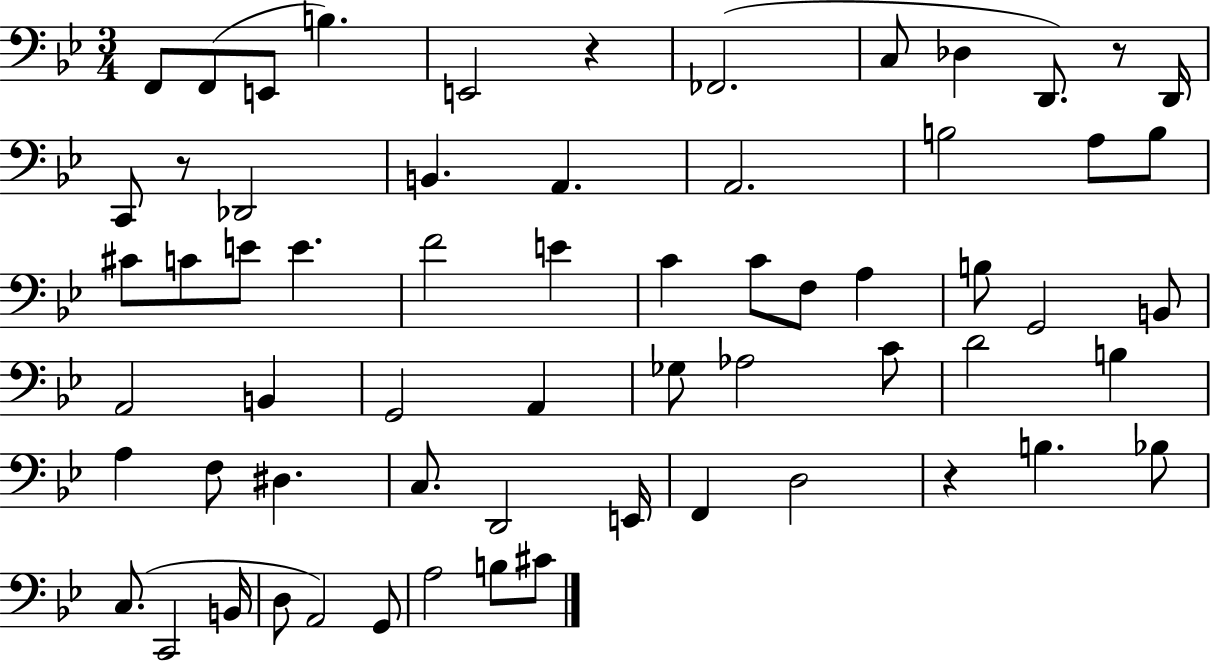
{
  \clef bass
  \numericTimeSignature
  \time 3/4
  \key bes \major
  f,8 f,8( e,8 b4.) | e,2 r4 | fes,2.( | c8 des4 d,8.) r8 d,16 | \break c,8 r8 des,2 | b,4. a,4. | a,2. | b2 a8 b8 | \break cis'8 c'8 e'8 e'4. | f'2 e'4 | c'4 c'8 f8 a4 | b8 g,2 b,8 | \break a,2 b,4 | g,2 a,4 | ges8 aes2 c'8 | d'2 b4 | \break a4 f8 dis4. | c8. d,2 e,16 | f,4 d2 | r4 b4. bes8 | \break c8.( c,2 b,16 | d8 a,2) g,8 | a2 b8 cis'8 | \bar "|."
}